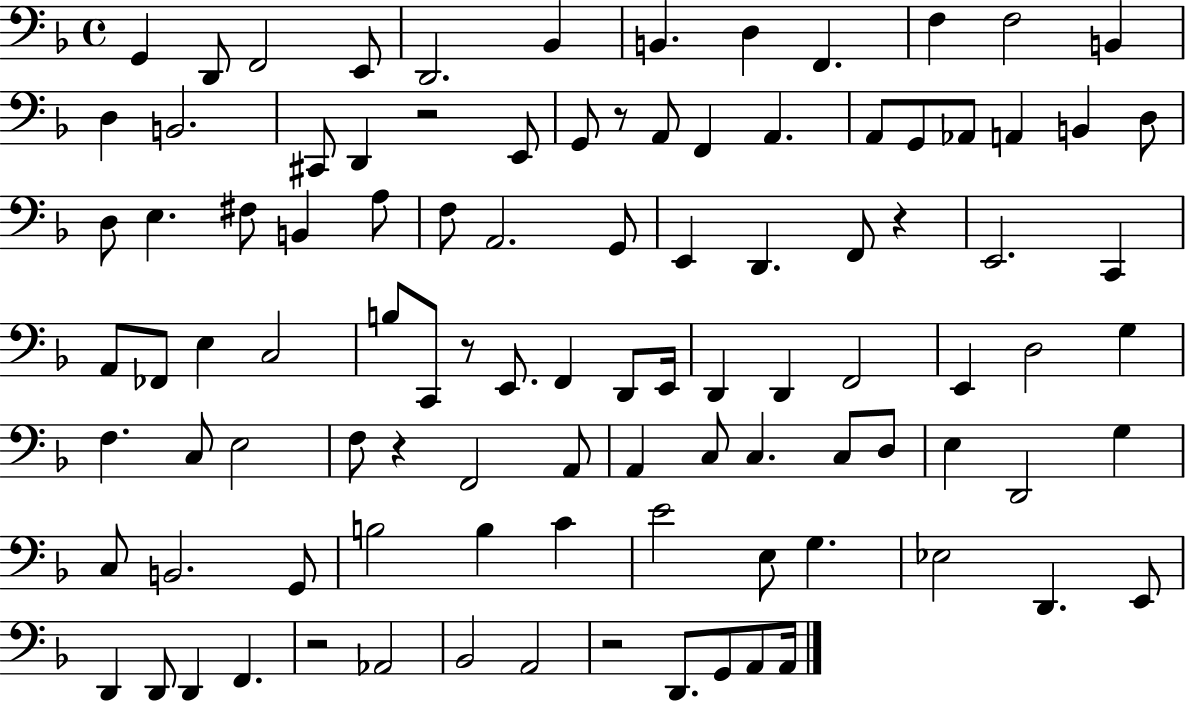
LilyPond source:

{
  \clef bass
  \time 4/4
  \defaultTimeSignature
  \key f \major
  g,4 d,8 f,2 e,8 | d,2. bes,4 | b,4. d4 f,4. | f4 f2 b,4 | \break d4 b,2. | cis,8 d,4 r2 e,8 | g,8 r8 a,8 f,4 a,4. | a,8 g,8 aes,8 a,4 b,4 d8 | \break d8 e4. fis8 b,4 a8 | f8 a,2. g,8 | e,4 d,4. f,8 r4 | e,2. c,4 | \break a,8 fes,8 e4 c2 | b8 c,8 r8 e,8. f,4 d,8 e,16 | d,4 d,4 f,2 | e,4 d2 g4 | \break f4. c8 e2 | f8 r4 f,2 a,8 | a,4 c8 c4. c8 d8 | e4 d,2 g4 | \break c8 b,2. g,8 | b2 b4 c'4 | e'2 e8 g4. | ees2 d,4. e,8 | \break d,4 d,8 d,4 f,4. | r2 aes,2 | bes,2 a,2 | r2 d,8. g,8 a,8 a,16 | \break \bar "|."
}